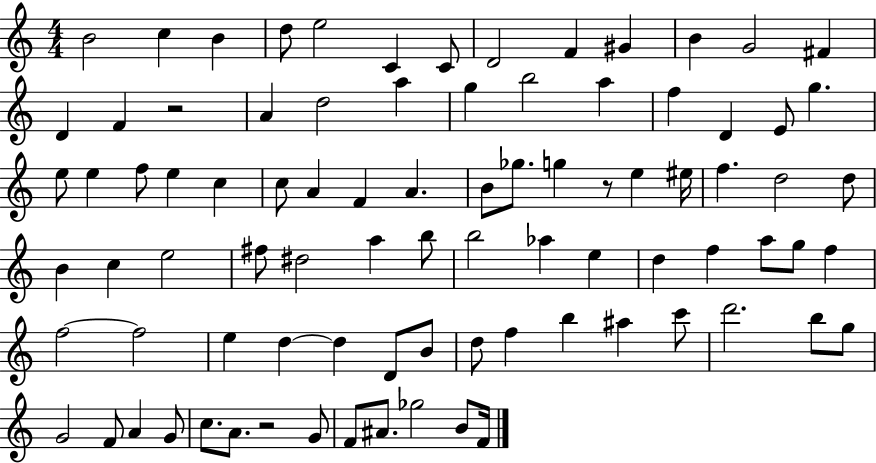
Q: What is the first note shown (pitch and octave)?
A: B4